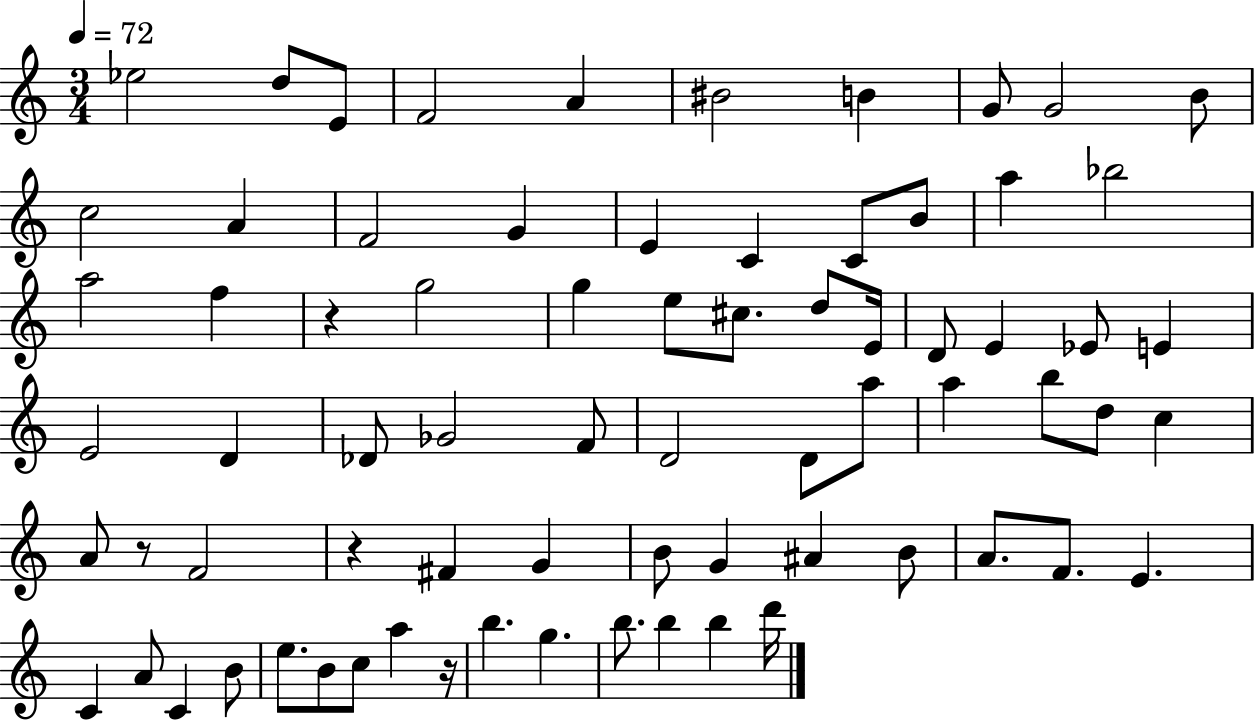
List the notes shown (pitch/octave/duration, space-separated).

Eb5/h D5/e E4/e F4/h A4/q B#4/h B4/q G4/e G4/h B4/e C5/h A4/q F4/h G4/q E4/q C4/q C4/e B4/e A5/q Bb5/h A5/h F5/q R/q G5/h G5/q E5/e C#5/e. D5/e E4/s D4/e E4/q Eb4/e E4/q E4/h D4/q Db4/e Gb4/h F4/e D4/h D4/e A5/e A5/q B5/e D5/e C5/q A4/e R/e F4/h R/q F#4/q G4/q B4/e G4/q A#4/q B4/e A4/e. F4/e. E4/q. C4/q A4/e C4/q B4/e E5/e. B4/e C5/e A5/q R/s B5/q. G5/q. B5/e. B5/q B5/q D6/s